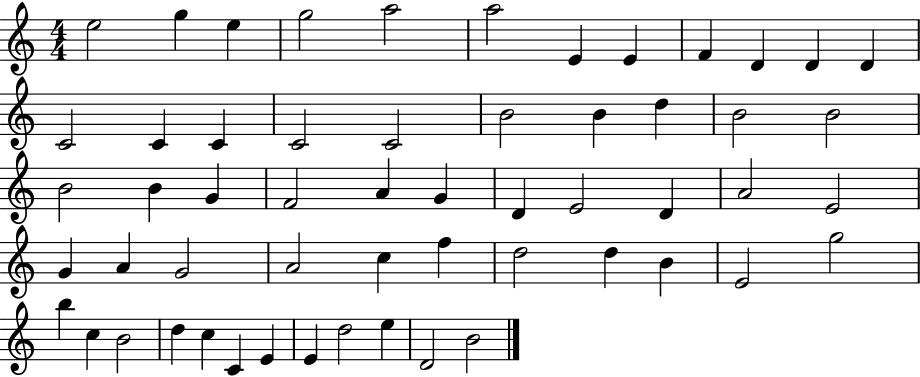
{
  \clef treble
  \numericTimeSignature
  \time 4/4
  \key c \major
  e''2 g''4 e''4 | g''2 a''2 | a''2 e'4 e'4 | f'4 d'4 d'4 d'4 | \break c'2 c'4 c'4 | c'2 c'2 | b'2 b'4 d''4 | b'2 b'2 | \break b'2 b'4 g'4 | f'2 a'4 g'4 | d'4 e'2 d'4 | a'2 e'2 | \break g'4 a'4 g'2 | a'2 c''4 f''4 | d''2 d''4 b'4 | e'2 g''2 | \break b''4 c''4 b'2 | d''4 c''4 c'4 e'4 | e'4 d''2 e''4 | d'2 b'2 | \break \bar "|."
}